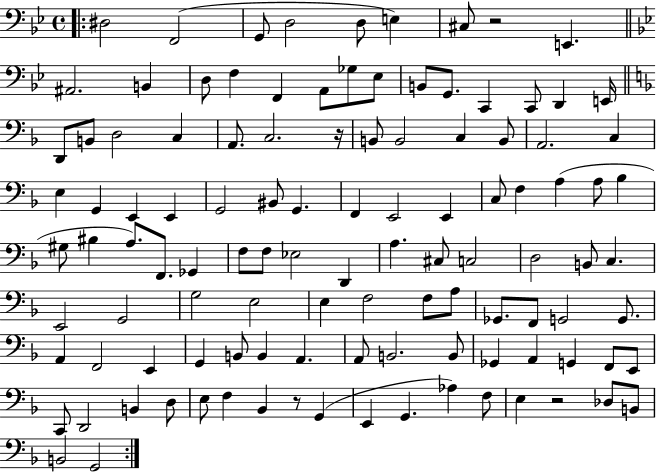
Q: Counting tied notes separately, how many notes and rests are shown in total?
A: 112